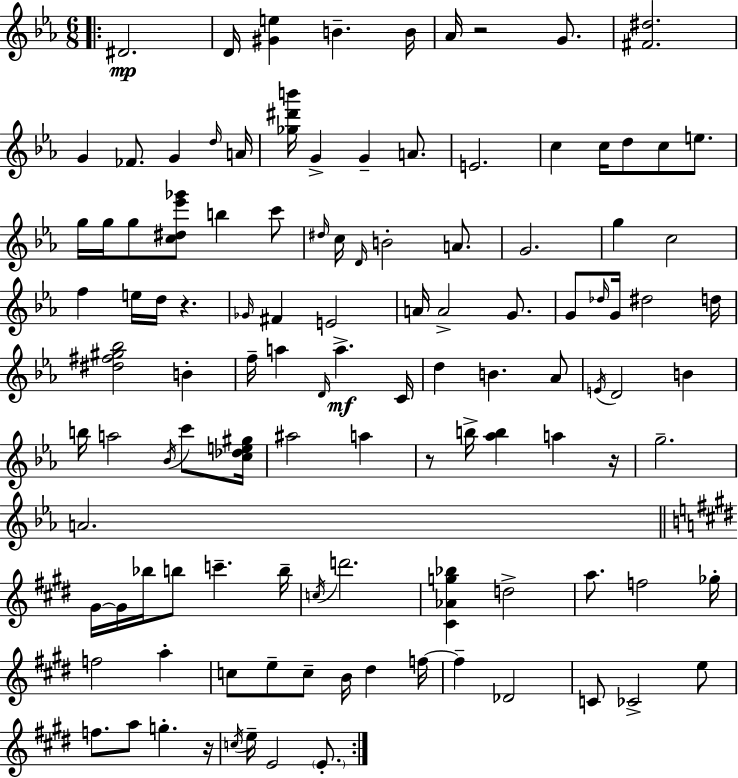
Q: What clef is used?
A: treble